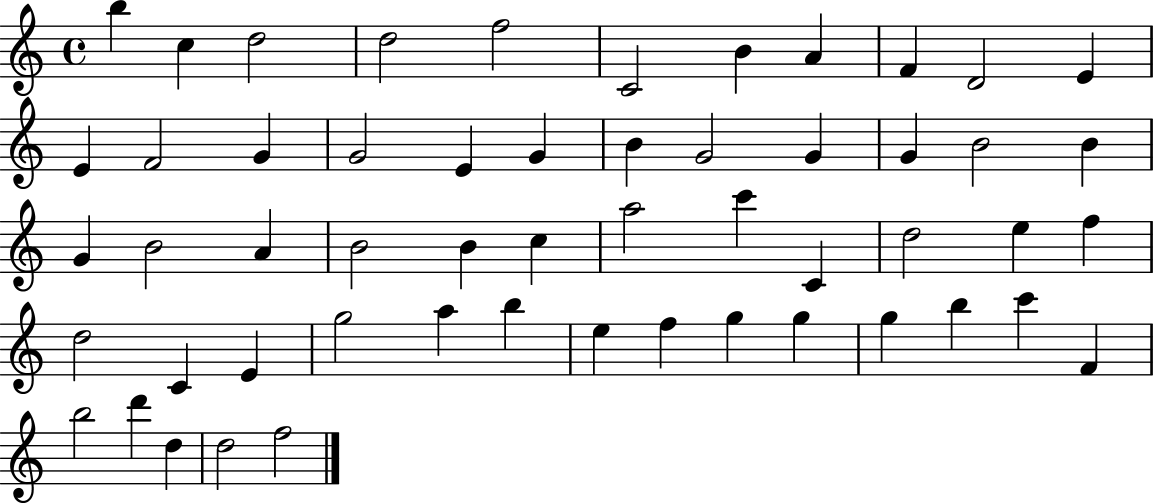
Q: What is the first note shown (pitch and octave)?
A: B5